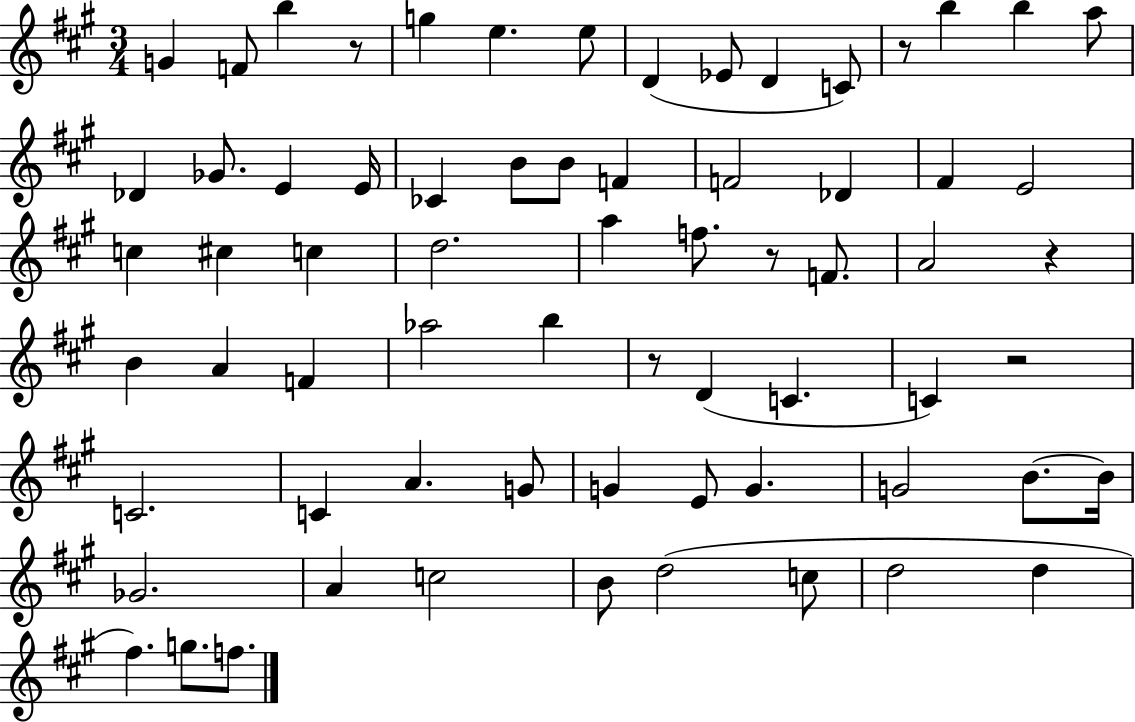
G4/q F4/e B5/q R/e G5/q E5/q. E5/e D4/q Eb4/e D4/q C4/e R/e B5/q B5/q A5/e Db4/q Gb4/e. E4/q E4/s Cb4/q B4/e B4/e F4/q F4/h Db4/q F#4/q E4/h C5/q C#5/q C5/q D5/h. A5/q F5/e. R/e F4/e. A4/h R/q B4/q A4/q F4/q Ab5/h B5/q R/e D4/q C4/q. C4/q R/h C4/h. C4/q A4/q. G4/e G4/q E4/e G4/q. G4/h B4/e. B4/s Gb4/h. A4/q C5/h B4/e D5/h C5/e D5/h D5/q F#5/q. G5/e. F5/e.